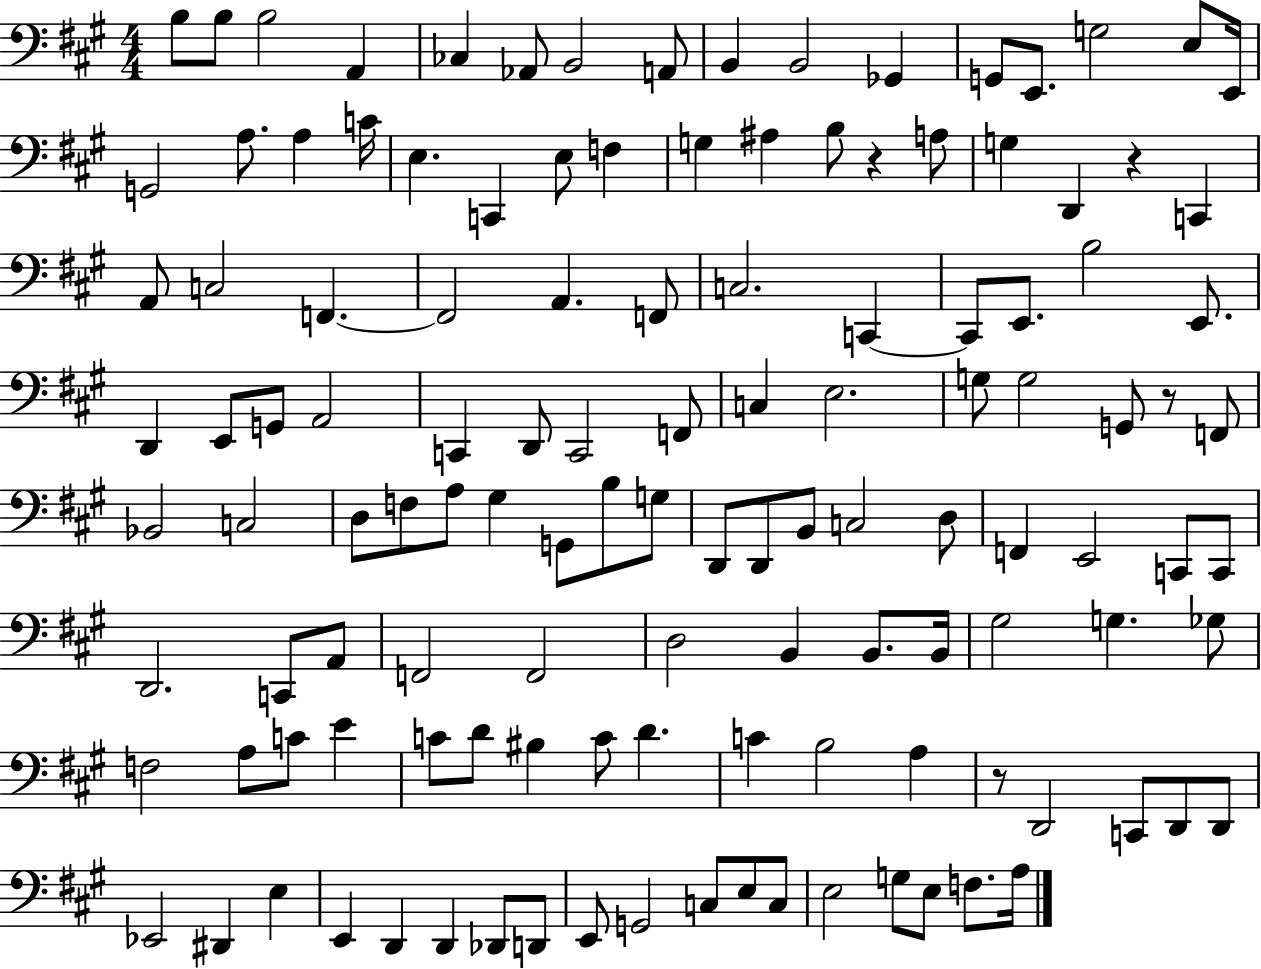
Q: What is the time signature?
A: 4/4